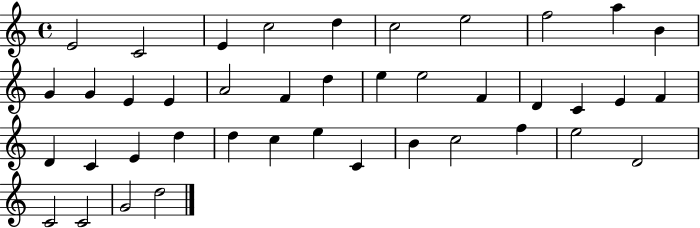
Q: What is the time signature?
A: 4/4